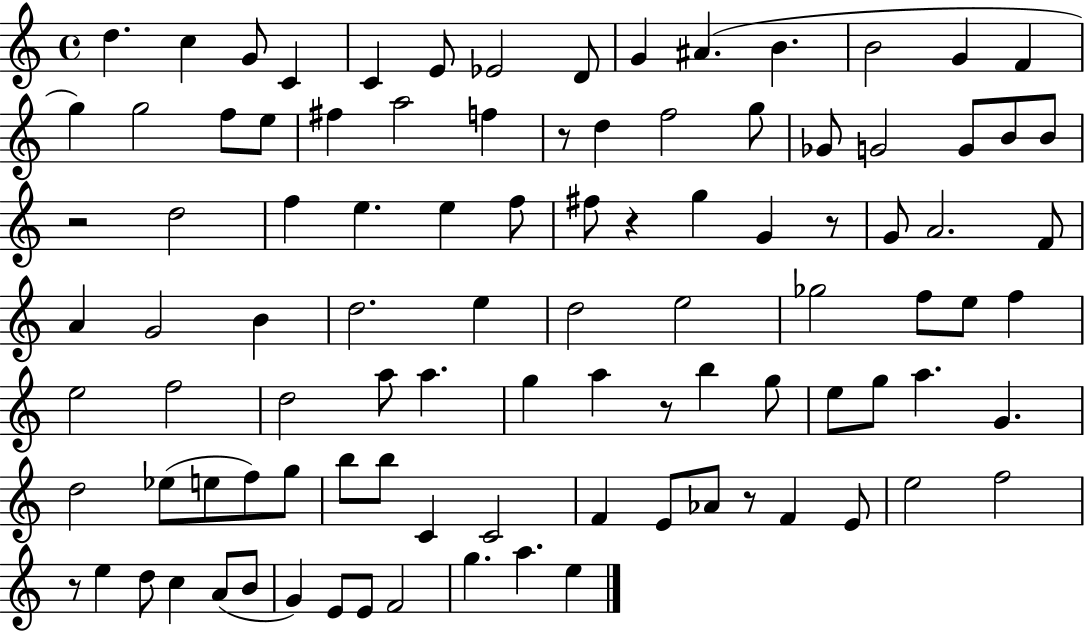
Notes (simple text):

D5/q. C5/q G4/e C4/q C4/q E4/e Eb4/h D4/e G4/q A#4/q. B4/q. B4/h G4/q F4/q G5/q G5/h F5/e E5/e F#5/q A5/h F5/q R/e D5/q F5/h G5/e Gb4/e G4/h G4/e B4/e B4/e R/h D5/h F5/q E5/q. E5/q F5/e F#5/e R/q G5/q G4/q R/e G4/e A4/h. F4/e A4/q G4/h B4/q D5/h. E5/q D5/h E5/h Gb5/h F5/e E5/e F5/q E5/h F5/h D5/h A5/e A5/q. G5/q A5/q R/e B5/q G5/e E5/e G5/e A5/q. G4/q. D5/h Eb5/e E5/e F5/e G5/e B5/e B5/e C4/q C4/h F4/q E4/e Ab4/e R/e F4/q E4/e E5/h F5/h R/e E5/q D5/e C5/q A4/e B4/e G4/q E4/e E4/e F4/h G5/q. A5/q. E5/q